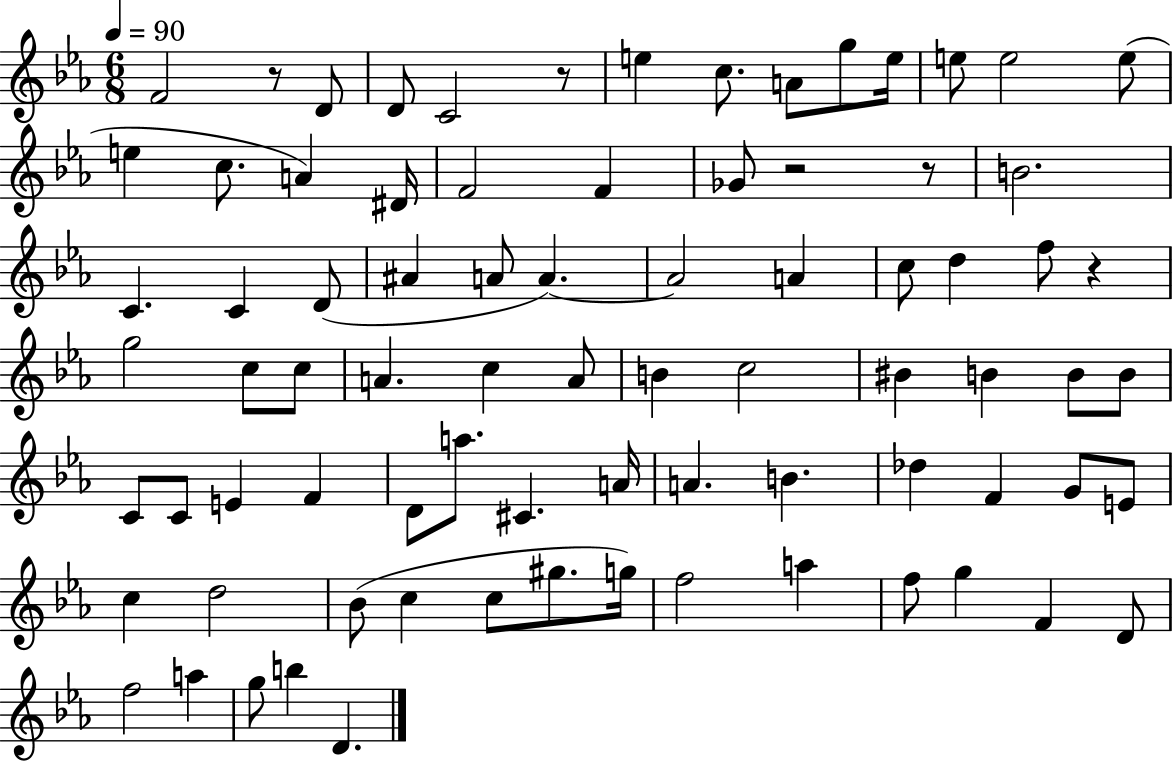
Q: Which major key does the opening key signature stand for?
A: Eb major